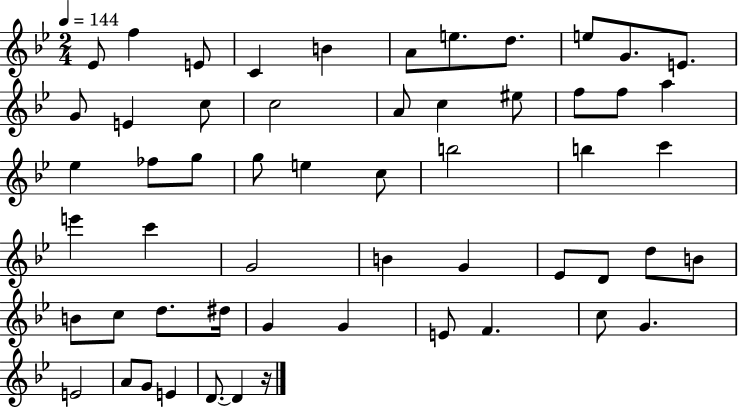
Eb4/e F5/q E4/e C4/q B4/q A4/e E5/e. D5/e. E5/e G4/e. E4/e. G4/e E4/q C5/e C5/h A4/e C5/q E#5/e F5/e F5/e A5/q Eb5/q Fb5/e G5/e G5/e E5/q C5/e B5/h B5/q C6/q E6/q C6/q G4/h B4/q G4/q Eb4/e D4/e D5/e B4/e B4/e C5/e D5/e. D#5/s G4/q G4/q E4/e F4/q. C5/e G4/q. E4/h A4/e G4/e E4/q D4/e. D4/q R/s